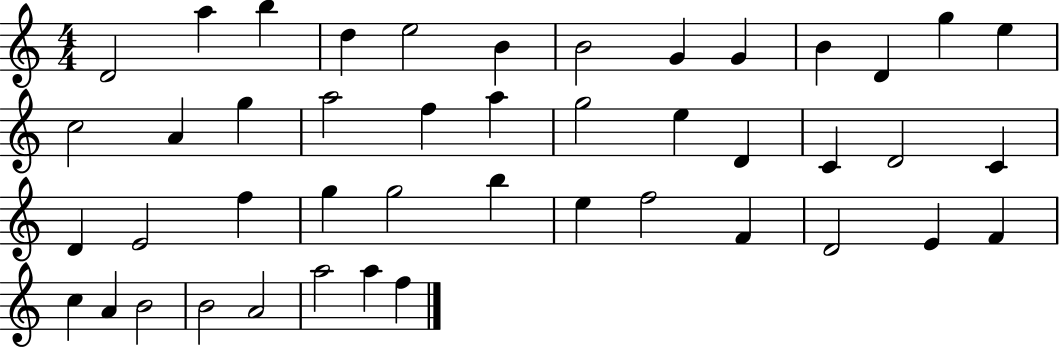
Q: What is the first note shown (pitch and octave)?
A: D4